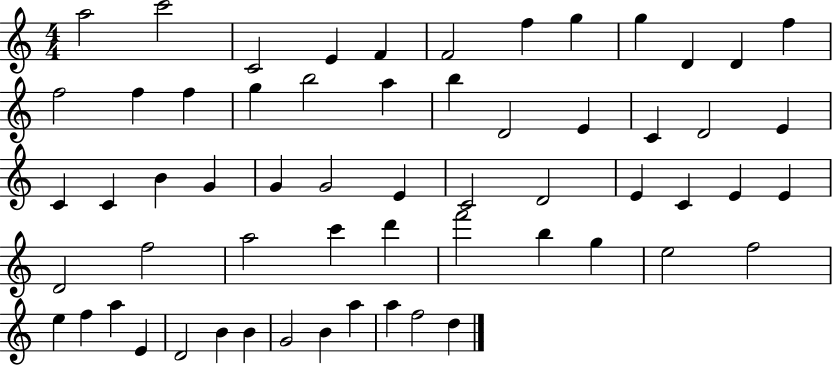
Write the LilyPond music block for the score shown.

{
  \clef treble
  \numericTimeSignature
  \time 4/4
  \key c \major
  a''2 c'''2 | c'2 e'4 f'4 | f'2 f''4 g''4 | g''4 d'4 d'4 f''4 | \break f''2 f''4 f''4 | g''4 b''2 a''4 | b''4 d'2 e'4 | c'4 d'2 e'4 | \break c'4 c'4 b'4 g'4 | g'4 g'2 e'4 | c'2 d'2 | e'4 c'4 e'4 e'4 | \break d'2 f''2 | a''2 c'''4 d'''4 | f'''2 b''4 g''4 | e''2 f''2 | \break e''4 f''4 a''4 e'4 | d'2 b'4 b'4 | g'2 b'4 a''4 | a''4 f''2 d''4 | \break \bar "|."
}